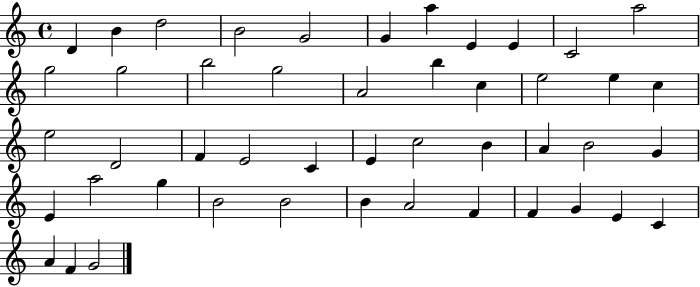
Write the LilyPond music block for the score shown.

{
  \clef treble
  \time 4/4
  \defaultTimeSignature
  \key c \major
  d'4 b'4 d''2 | b'2 g'2 | g'4 a''4 e'4 e'4 | c'2 a''2 | \break g''2 g''2 | b''2 g''2 | a'2 b''4 c''4 | e''2 e''4 c''4 | \break e''2 d'2 | f'4 e'2 c'4 | e'4 c''2 b'4 | a'4 b'2 g'4 | \break e'4 a''2 g''4 | b'2 b'2 | b'4 a'2 f'4 | f'4 g'4 e'4 c'4 | \break a'4 f'4 g'2 | \bar "|."
}